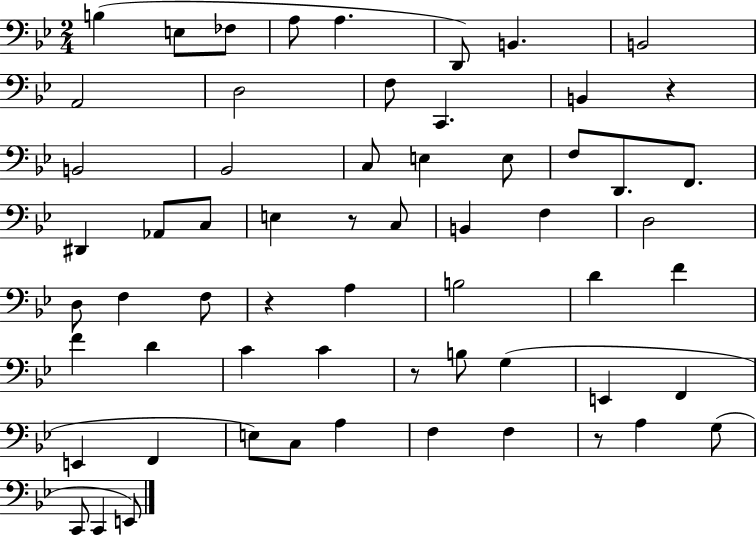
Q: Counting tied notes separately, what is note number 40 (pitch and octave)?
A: C4